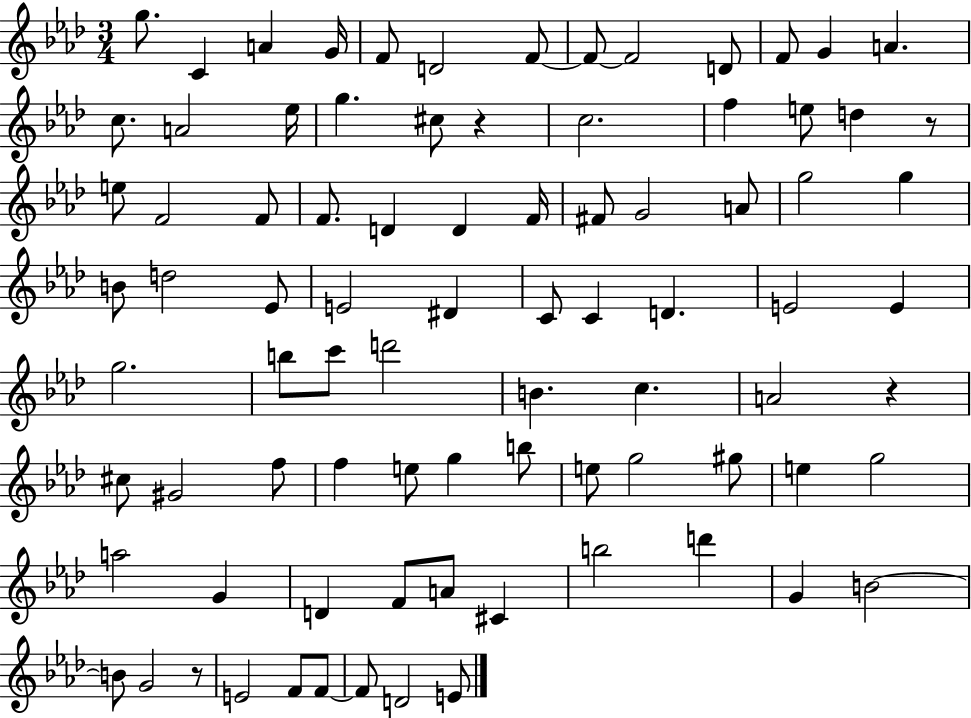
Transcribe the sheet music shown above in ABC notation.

X:1
T:
M:3/4
L:1/8
K:Ab
g3/2 C2 =A2 G/2 | F =D4 F- | F- F4 =D | F G2 =A3 |
c3/2 =A4 e/2 | g3 ^c z2 | c6 | f2 =e =d2 z |
=e F4 F | F3/2 =D2 =D2 F/2 | ^F G4 =A | g4 g2 |
=B =d4 E | =E4 ^D2 | C C2 =D3 | =E4 =E2 |
g6 | =b c' =d'4 | =B3 c3 | =A4 z2 |
^c ^G4 f | f2 =e g2 =b | =e g4 ^g | =e2 g4 |
=a4 G2 | =D2 F =A ^C2 | =b4 =d'2 | G2 =B4- |
=B G4 z | =E4 F F- | F =D4 =E |]